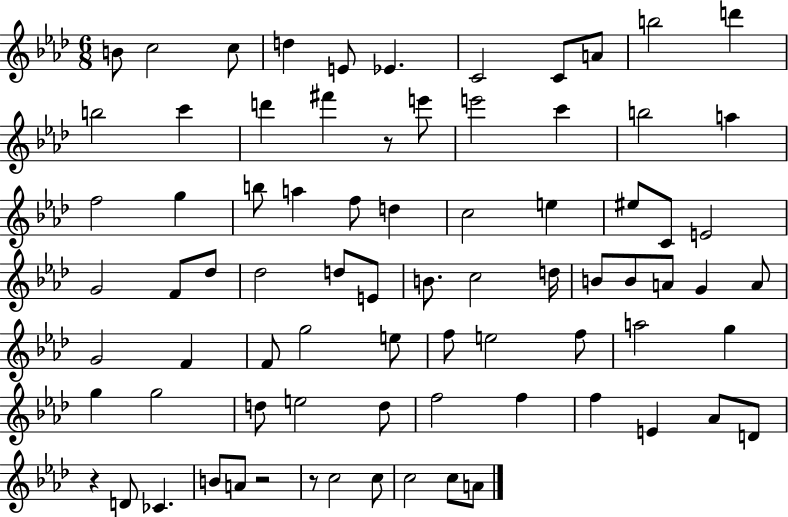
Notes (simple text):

B4/e C5/h C5/e D5/q E4/e Eb4/q. C4/h C4/e A4/e B5/h D6/q B5/h C6/q D6/q F#6/q R/e E6/e E6/h C6/q B5/h A5/q F5/h G5/q B5/e A5/q F5/e D5/q C5/h E5/q E#5/e C4/e E4/h G4/h F4/e Db5/e Db5/h D5/e E4/e B4/e. C5/h D5/s B4/e B4/e A4/e G4/q A4/e G4/h F4/q F4/e G5/h E5/e F5/e E5/h F5/e A5/h G5/q G5/q G5/h D5/e E5/h D5/e F5/h F5/q F5/q E4/q Ab4/e D4/e R/q D4/e Cb4/q. B4/e A4/e R/h R/e C5/h C5/e C5/h C5/e A4/e